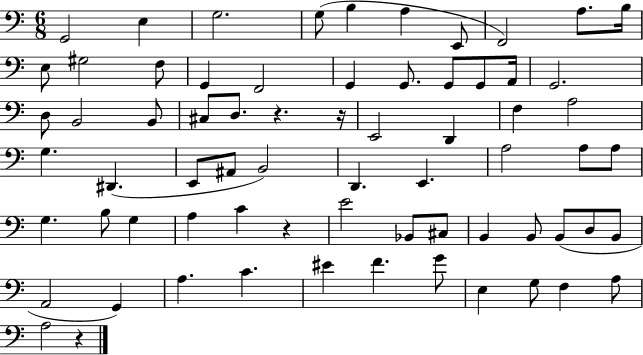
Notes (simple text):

G2/h E3/q G3/h. G3/e B3/q A3/q E2/e F2/h A3/e. B3/s E3/e G#3/h F3/e G2/q F2/h G2/q G2/e. G2/e G2/e A2/s G2/h. D3/e B2/h B2/e C#3/e D3/e. R/q. R/s E2/h D2/q F3/q A3/h G3/q. D#2/q. E2/e A#2/e B2/h D2/q. E2/q. A3/h A3/e A3/e G3/q. B3/e G3/q A3/q C4/q R/q E4/h Bb2/e C#3/e B2/q B2/e B2/e D3/e B2/e A2/h G2/q A3/q. C4/q. E#4/q F4/q. G4/e E3/q G3/e F3/q A3/e A3/h R/q